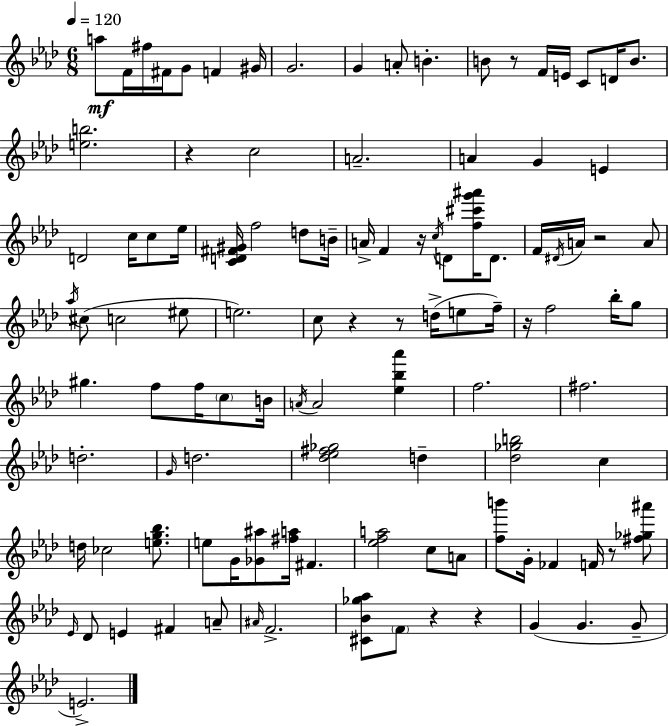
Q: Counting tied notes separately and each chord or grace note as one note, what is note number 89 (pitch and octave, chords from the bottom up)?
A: E4